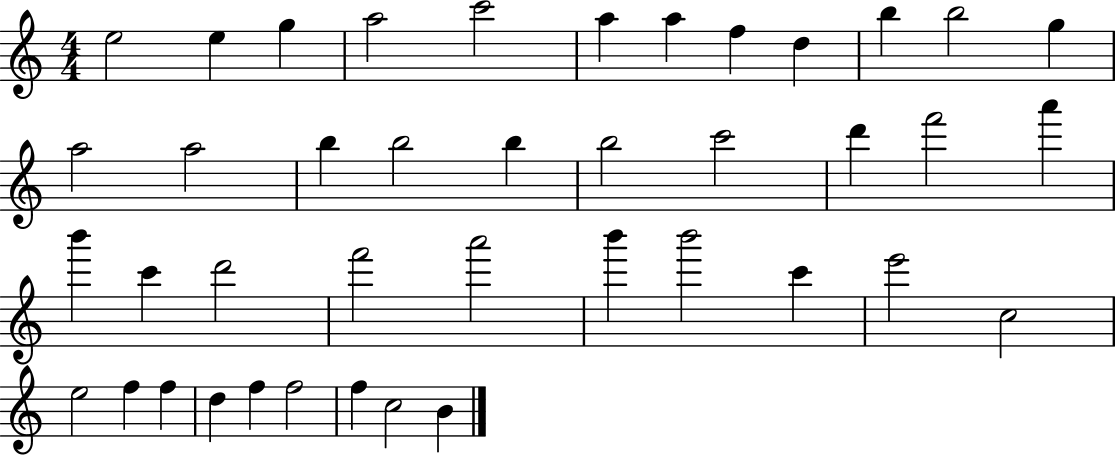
E5/h E5/q G5/q A5/h C6/h A5/q A5/q F5/q D5/q B5/q B5/h G5/q A5/h A5/h B5/q B5/h B5/q B5/h C6/h D6/q F6/h A6/q B6/q C6/q D6/h F6/h A6/h B6/q B6/h C6/q E6/h C5/h E5/h F5/q F5/q D5/q F5/q F5/h F5/q C5/h B4/q